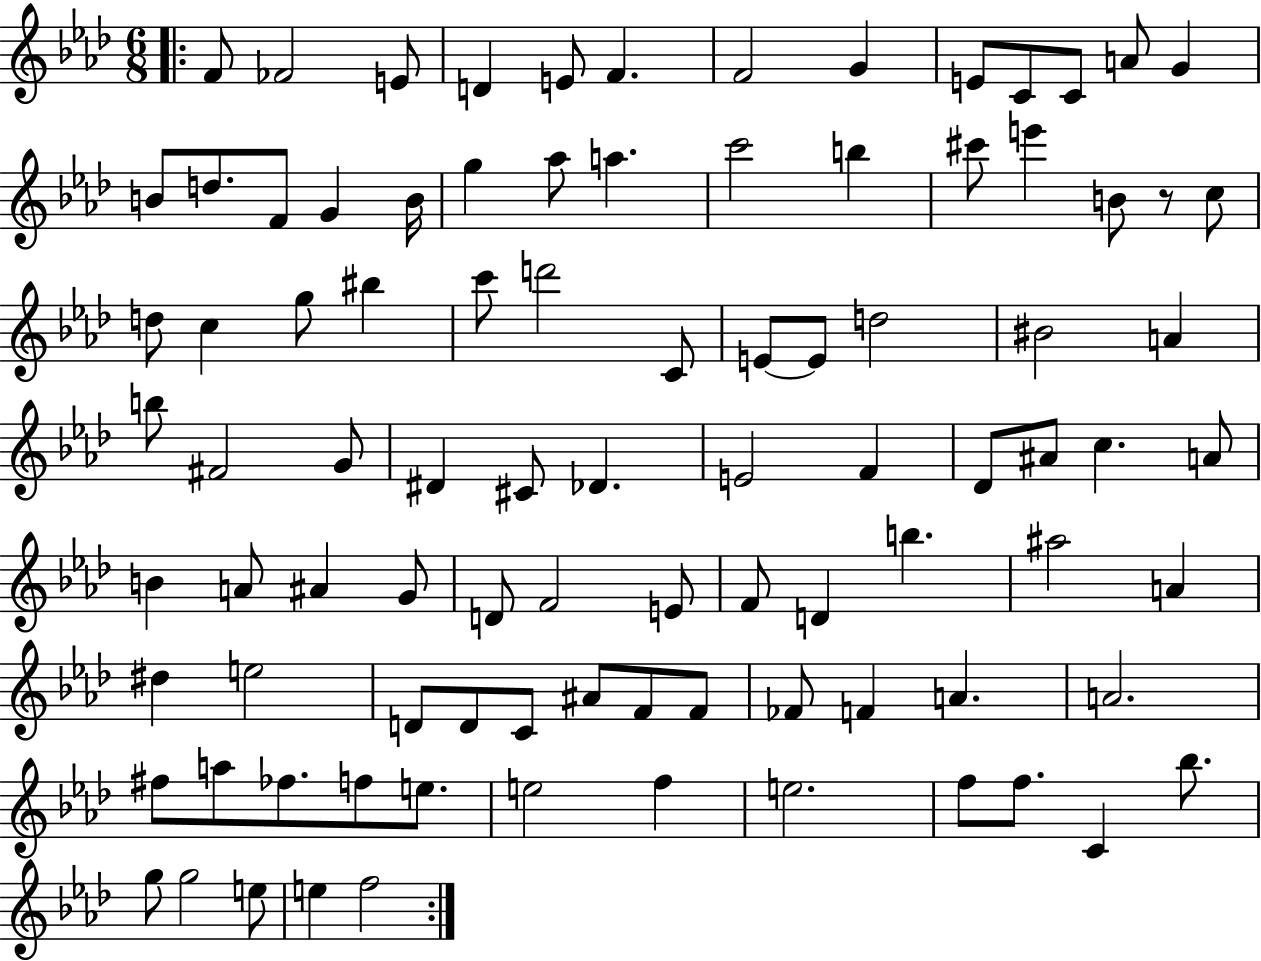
X:1
T:
M:6/8
L:1/8
K:Ab
|: F _F4 =E | =D2 =E F3 | F4 G2 | =E C C =A G2 |
=B =d3/2 F G2 =B/2 | g2 a =a3 | c'4 =b2 | ^c' =e'2 =B z =c |
=d c2 g ^b2 | c' =d'4 C | =E- =E =d4 | ^B4 =A2 |
=b ^F4 G | ^D2 ^C _D3 | =E4 F2 | D ^A c3 =A |
=B2 =A ^A2 G | =D F4 =E | F =D2 =b3 | ^a4 =A2 |
^d2 =e4 | =D =D C ^A F F | _F =F2 =A3 | =A6 |
^f =a _f3/2 =f =e3/2 | =e4 f2 | =e6 | f f3/2 C2 b3/2 |
g g4 =e | =e2 f4 :|